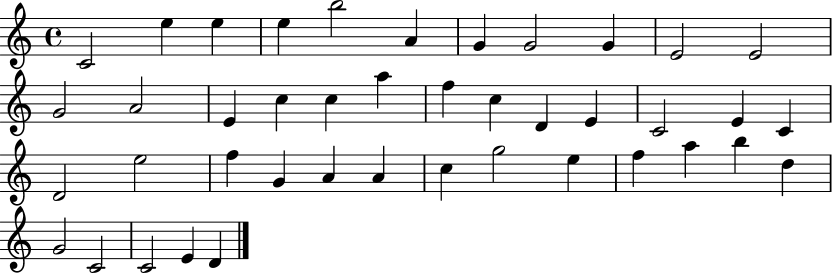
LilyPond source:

{
  \clef treble
  \time 4/4
  \defaultTimeSignature
  \key c \major
  c'2 e''4 e''4 | e''4 b''2 a'4 | g'4 g'2 g'4 | e'2 e'2 | \break g'2 a'2 | e'4 c''4 c''4 a''4 | f''4 c''4 d'4 e'4 | c'2 e'4 c'4 | \break d'2 e''2 | f''4 g'4 a'4 a'4 | c''4 g''2 e''4 | f''4 a''4 b''4 d''4 | \break g'2 c'2 | c'2 e'4 d'4 | \bar "|."
}